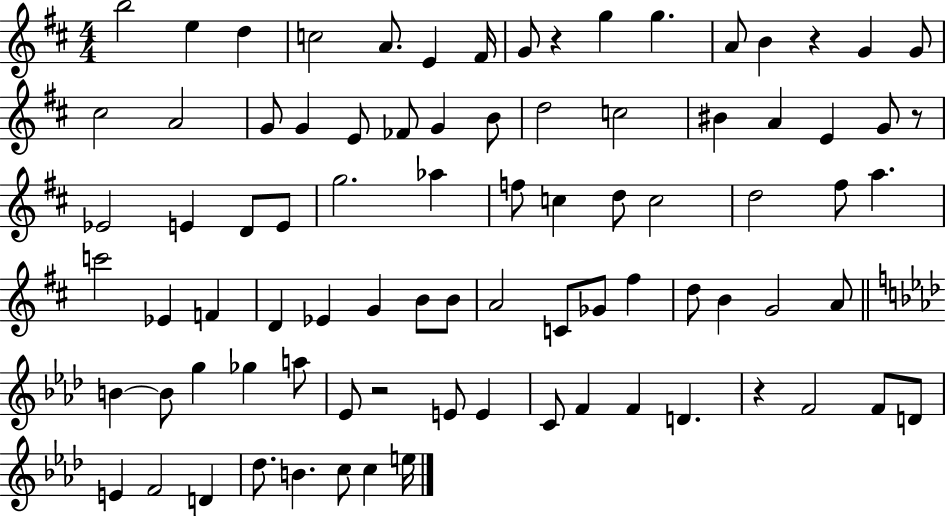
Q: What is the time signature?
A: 4/4